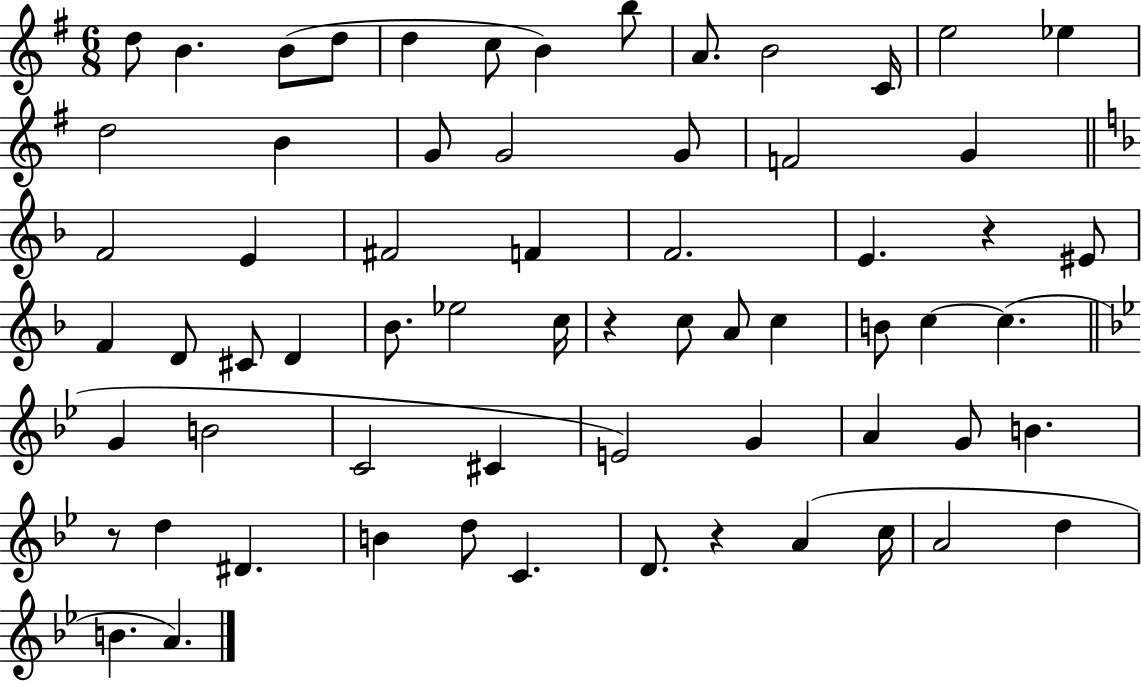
X:1
T:
M:6/8
L:1/8
K:G
d B3 (B d | d2 c B2) b | A3/2 B4 C/2 | e4 _e2 |
d4 B2 | G G4 G | =F4 G2 ||
K:F
F4 E2 | ^F4 =F2 | F6 | E3 z2 ^E |
F2 D ^C D2 | B3/2 _e4 c/2 | z2 c A c2 | =B c2- (c3 ||
K:Bb
G2 =B4 | C4 ^C2 | =E4) G2 | A2 G =B3 |
z d2 ^D3 | =B2 d C3 | D3/2 z2 (A2 c/2 | A4 d2 |
=B3 A3) |]